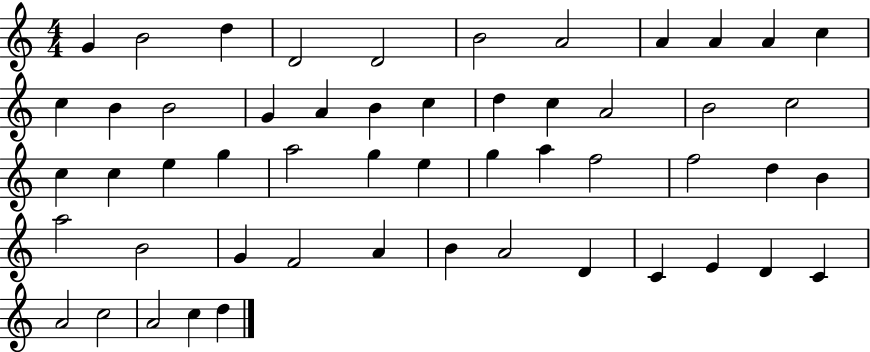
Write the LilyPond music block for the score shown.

{
  \clef treble
  \numericTimeSignature
  \time 4/4
  \key c \major
  g'4 b'2 d''4 | d'2 d'2 | b'2 a'2 | a'4 a'4 a'4 c''4 | \break c''4 b'4 b'2 | g'4 a'4 b'4 c''4 | d''4 c''4 a'2 | b'2 c''2 | \break c''4 c''4 e''4 g''4 | a''2 g''4 e''4 | g''4 a''4 f''2 | f''2 d''4 b'4 | \break a''2 b'2 | g'4 f'2 a'4 | b'4 a'2 d'4 | c'4 e'4 d'4 c'4 | \break a'2 c''2 | a'2 c''4 d''4 | \bar "|."
}